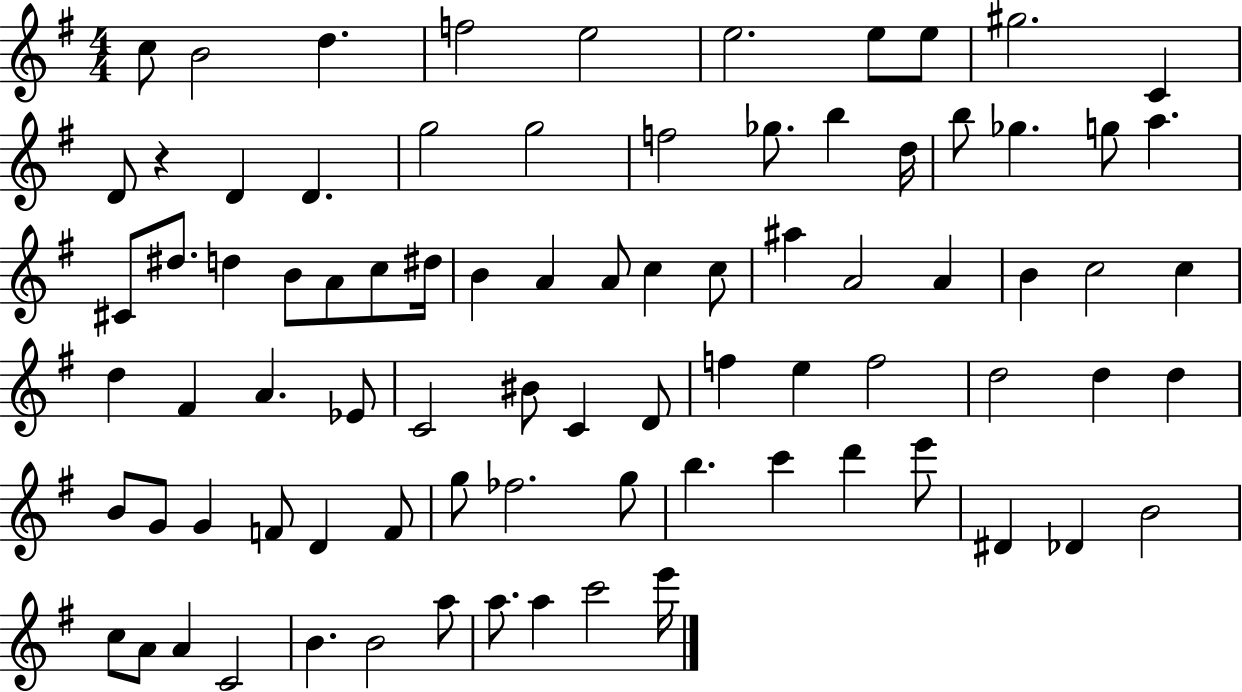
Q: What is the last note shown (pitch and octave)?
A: E6